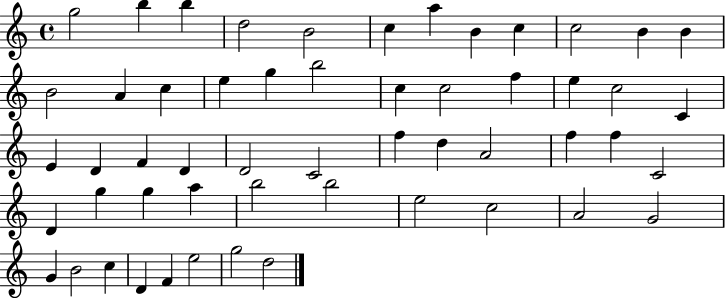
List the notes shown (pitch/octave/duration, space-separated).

G5/h B5/q B5/q D5/h B4/h C5/q A5/q B4/q C5/q C5/h B4/q B4/q B4/h A4/q C5/q E5/q G5/q B5/h C5/q C5/h F5/q E5/q C5/h C4/q E4/q D4/q F4/q D4/q D4/h C4/h F5/q D5/q A4/h F5/q F5/q C4/h D4/q G5/q G5/q A5/q B5/h B5/h E5/h C5/h A4/h G4/h G4/q B4/h C5/q D4/q F4/q E5/h G5/h D5/h